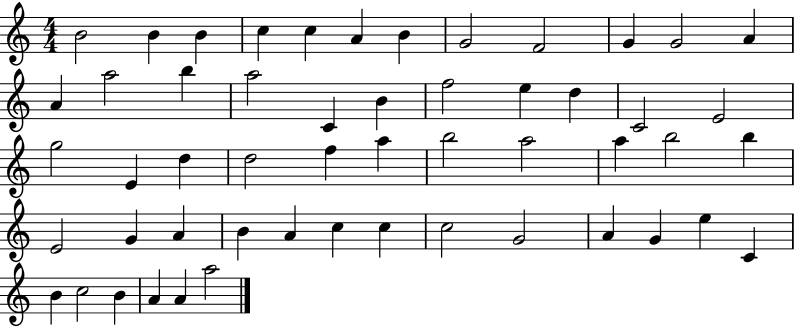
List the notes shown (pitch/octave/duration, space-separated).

B4/h B4/q B4/q C5/q C5/q A4/q B4/q G4/h F4/h G4/q G4/h A4/q A4/q A5/h B5/q A5/h C4/q B4/q F5/h E5/q D5/q C4/h E4/h G5/h E4/q D5/q D5/h F5/q A5/q B5/h A5/h A5/q B5/h B5/q E4/h G4/q A4/q B4/q A4/q C5/q C5/q C5/h G4/h A4/q G4/q E5/q C4/q B4/q C5/h B4/q A4/q A4/q A5/h